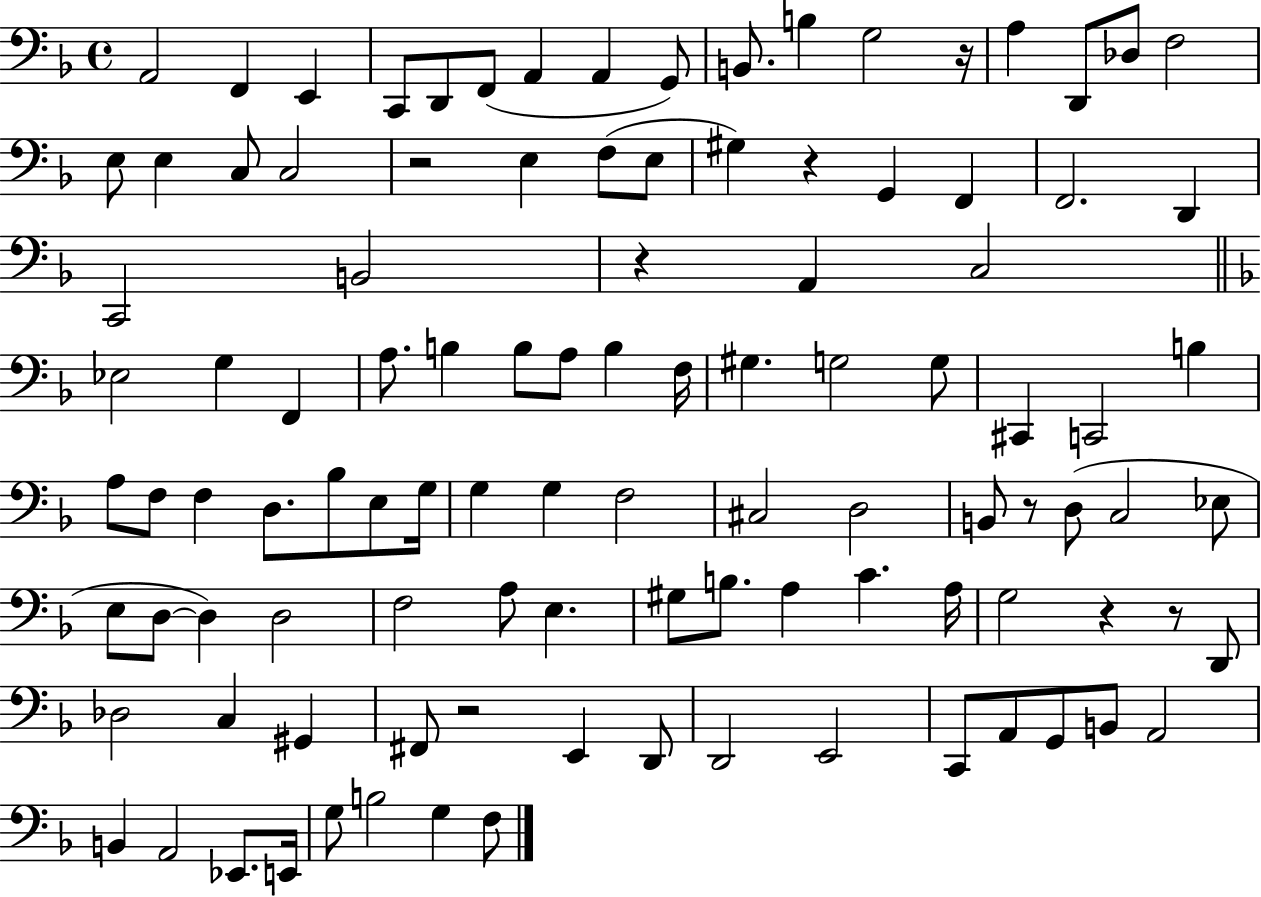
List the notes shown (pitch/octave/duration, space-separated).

A2/h F2/q E2/q C2/e D2/e F2/e A2/q A2/q G2/e B2/e. B3/q G3/h R/s A3/q D2/e Db3/e F3/h E3/e E3/q C3/e C3/h R/h E3/q F3/e E3/e G#3/q R/q G2/q F2/q F2/h. D2/q C2/h B2/h R/q A2/q C3/h Eb3/h G3/q F2/q A3/e. B3/q B3/e A3/e B3/q F3/s G#3/q. G3/h G3/e C#2/q C2/h B3/q A3/e F3/e F3/q D3/e. Bb3/e E3/e G3/s G3/q G3/q F3/h C#3/h D3/h B2/e R/e D3/e C3/h Eb3/e E3/e D3/e D3/q D3/h F3/h A3/e E3/q. G#3/e B3/e. A3/q C4/q. A3/s G3/h R/q R/e D2/e Db3/h C3/q G#2/q F#2/e R/h E2/q D2/e D2/h E2/h C2/e A2/e G2/e B2/e A2/h B2/q A2/h Eb2/e. E2/s G3/e B3/h G3/q F3/e